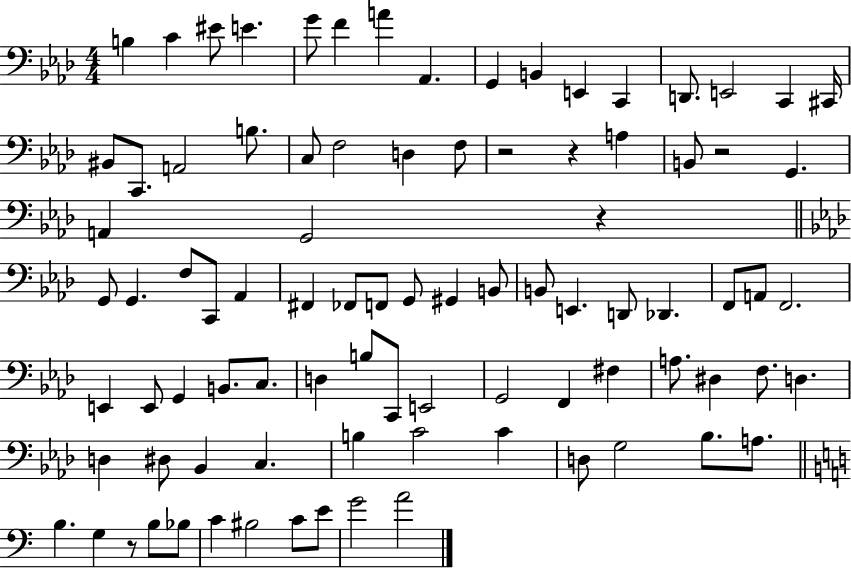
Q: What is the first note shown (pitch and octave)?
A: B3